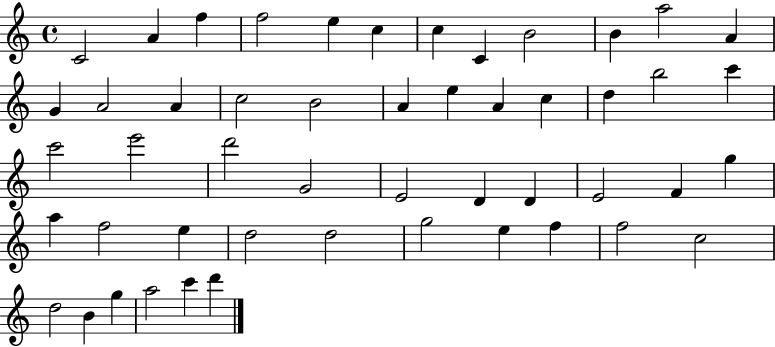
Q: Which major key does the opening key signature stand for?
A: C major